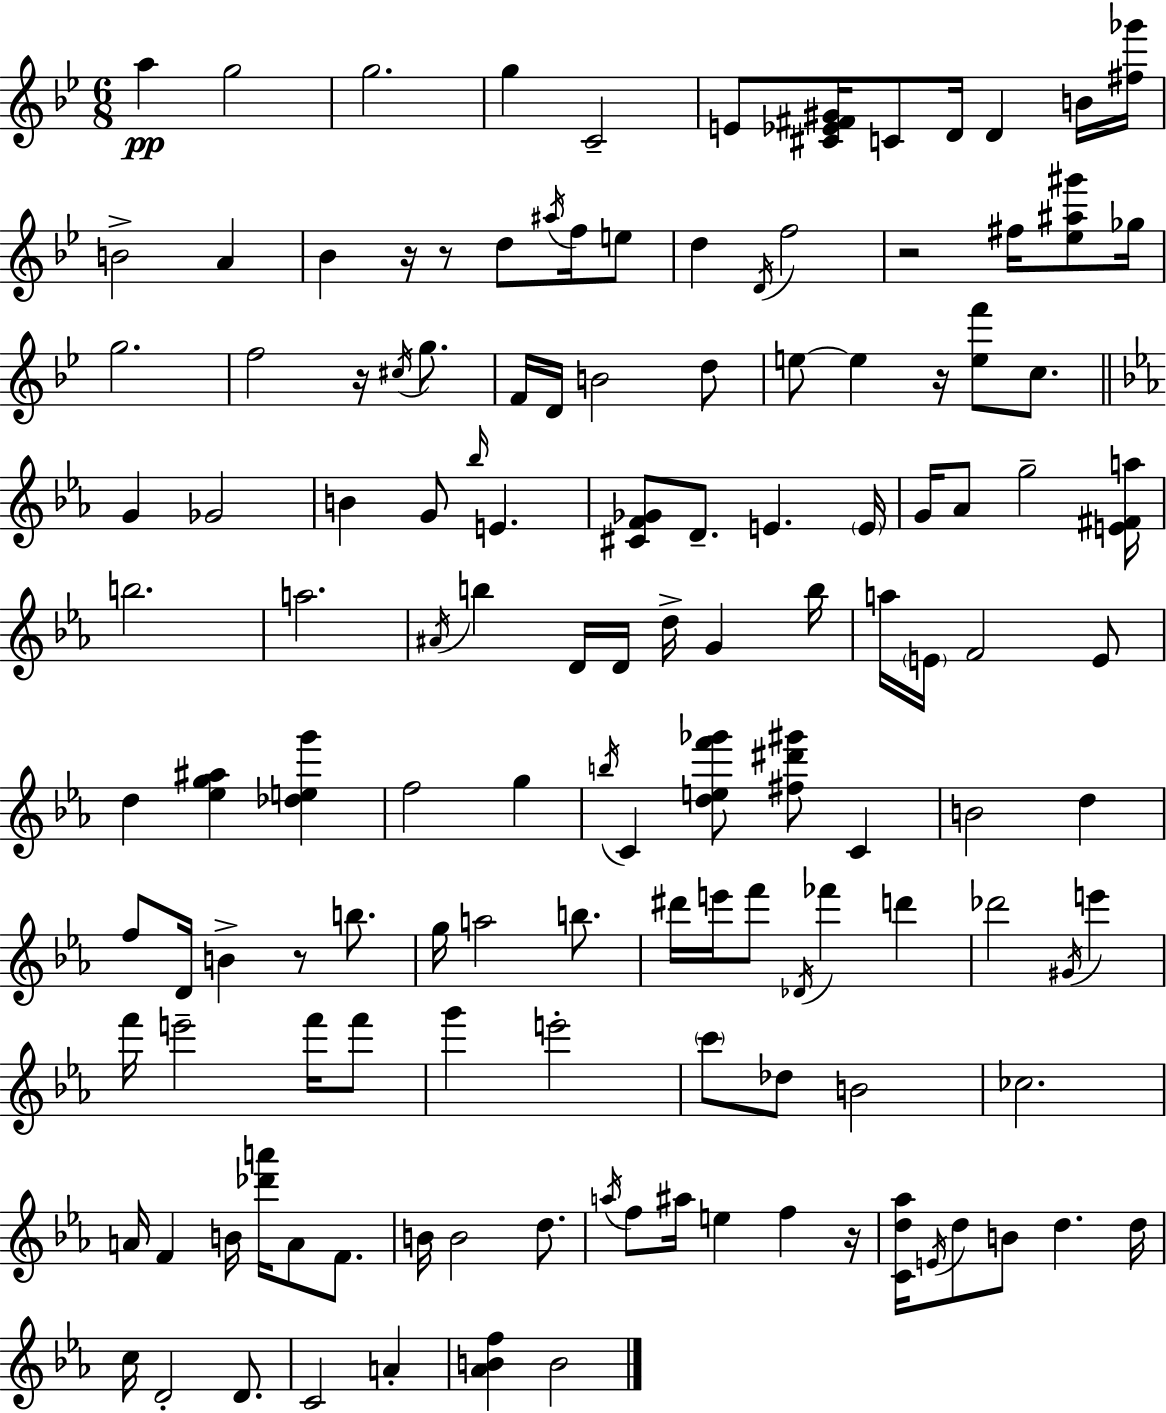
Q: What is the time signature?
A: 6/8